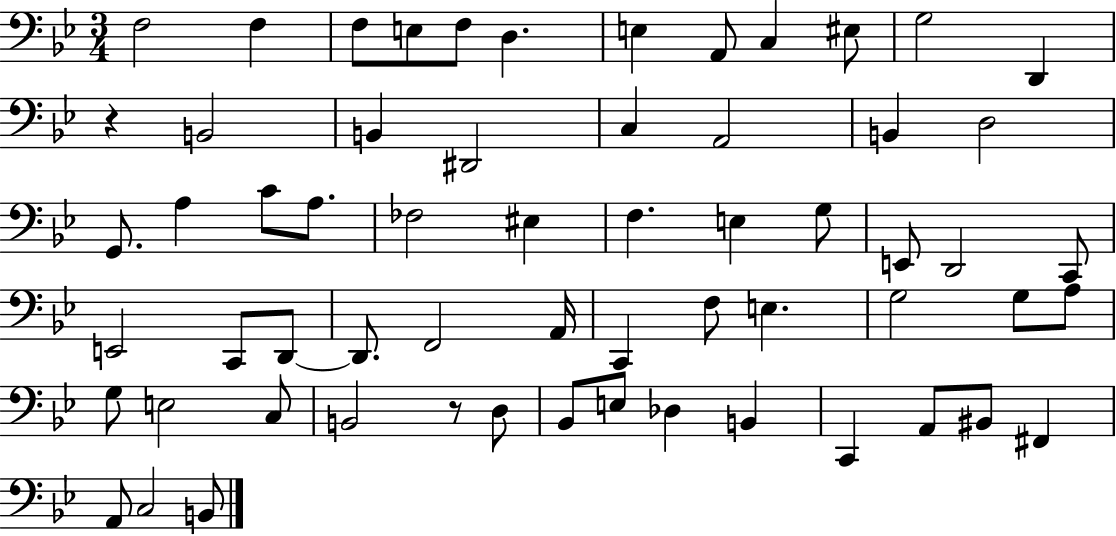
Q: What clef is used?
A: bass